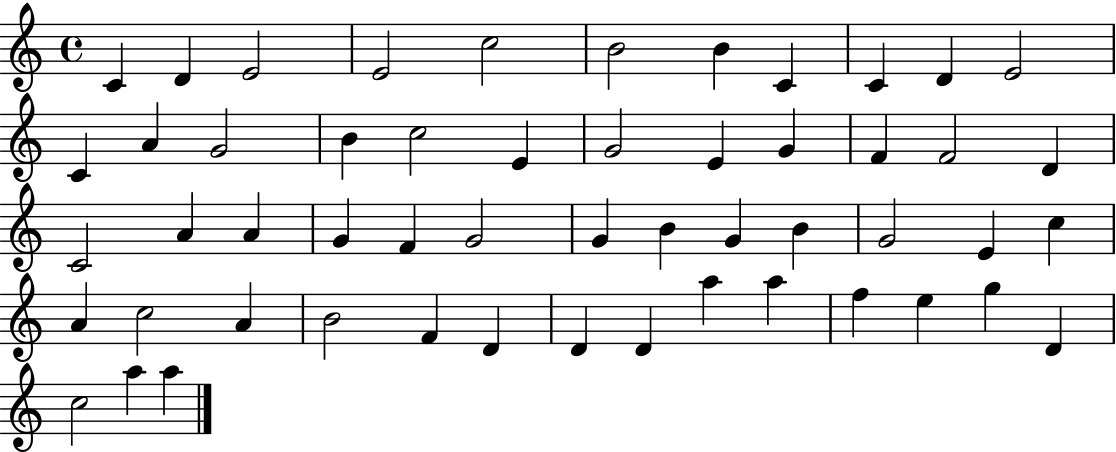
C4/q D4/q E4/h E4/h C5/h B4/h B4/q C4/q C4/q D4/q E4/h C4/q A4/q G4/h B4/q C5/h E4/q G4/h E4/q G4/q F4/q F4/h D4/q C4/h A4/q A4/q G4/q F4/q G4/h G4/q B4/q G4/q B4/q G4/h E4/q C5/q A4/q C5/h A4/q B4/h F4/q D4/q D4/q D4/q A5/q A5/q F5/q E5/q G5/q D4/q C5/h A5/q A5/q